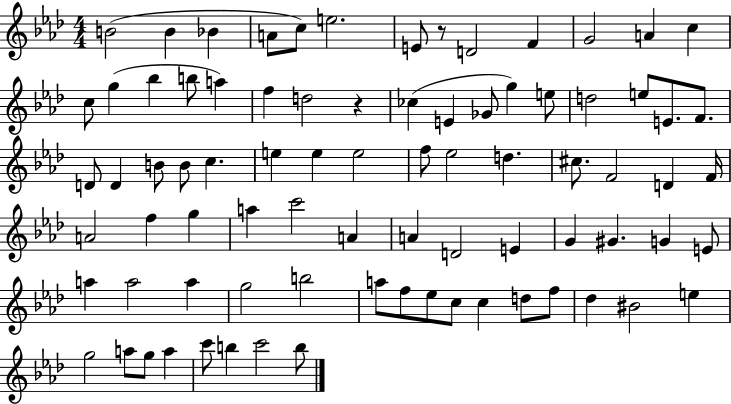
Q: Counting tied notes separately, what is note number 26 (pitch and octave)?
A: E5